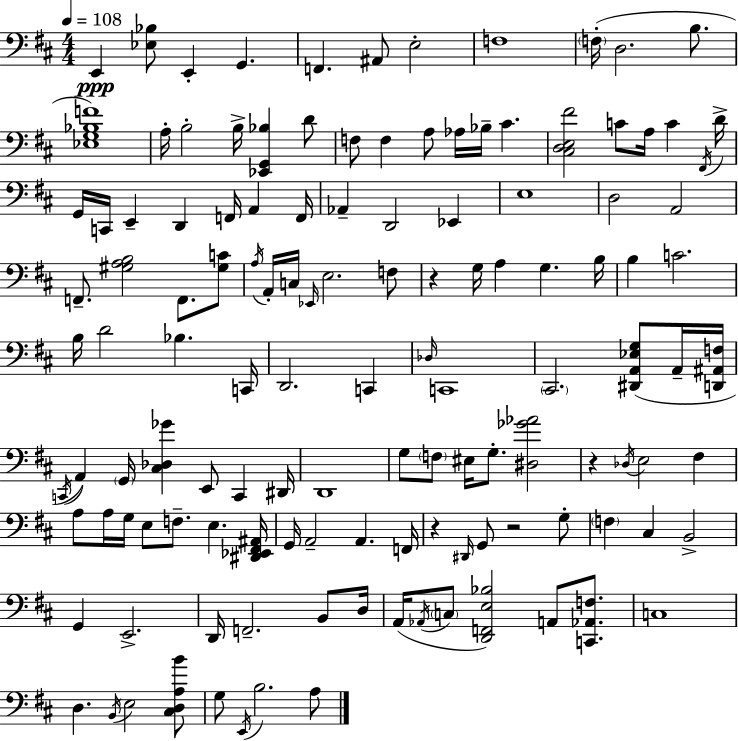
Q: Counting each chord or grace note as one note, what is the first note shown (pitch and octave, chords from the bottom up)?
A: E2